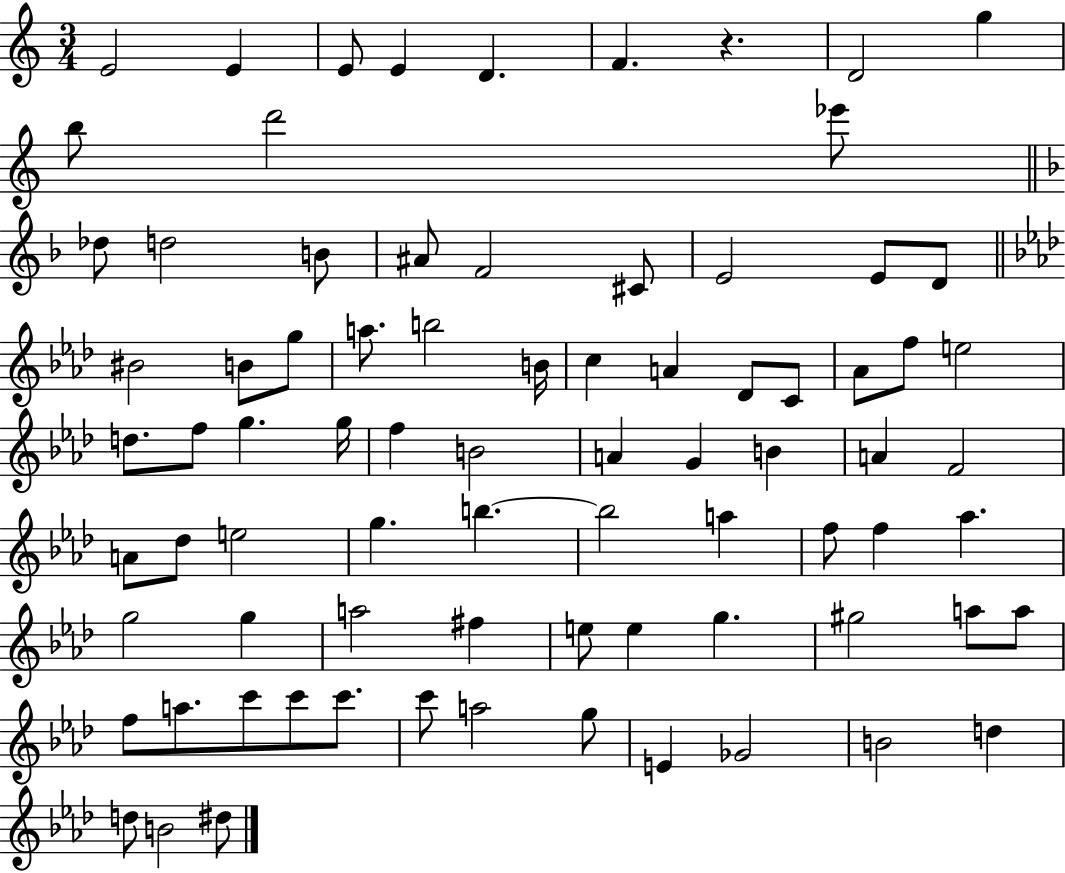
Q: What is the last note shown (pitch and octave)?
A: D#5